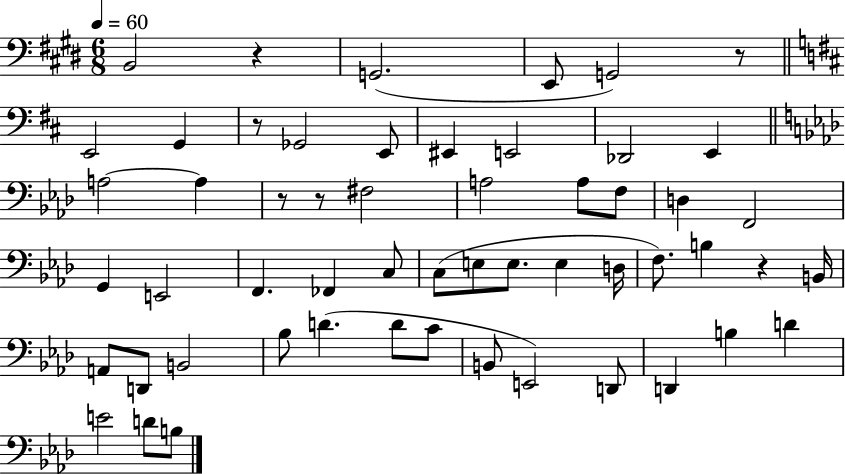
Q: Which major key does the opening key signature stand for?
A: E major